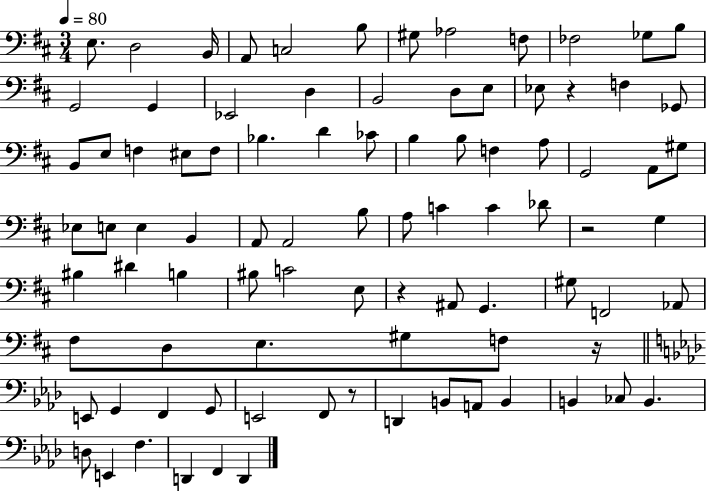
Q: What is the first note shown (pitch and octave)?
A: E3